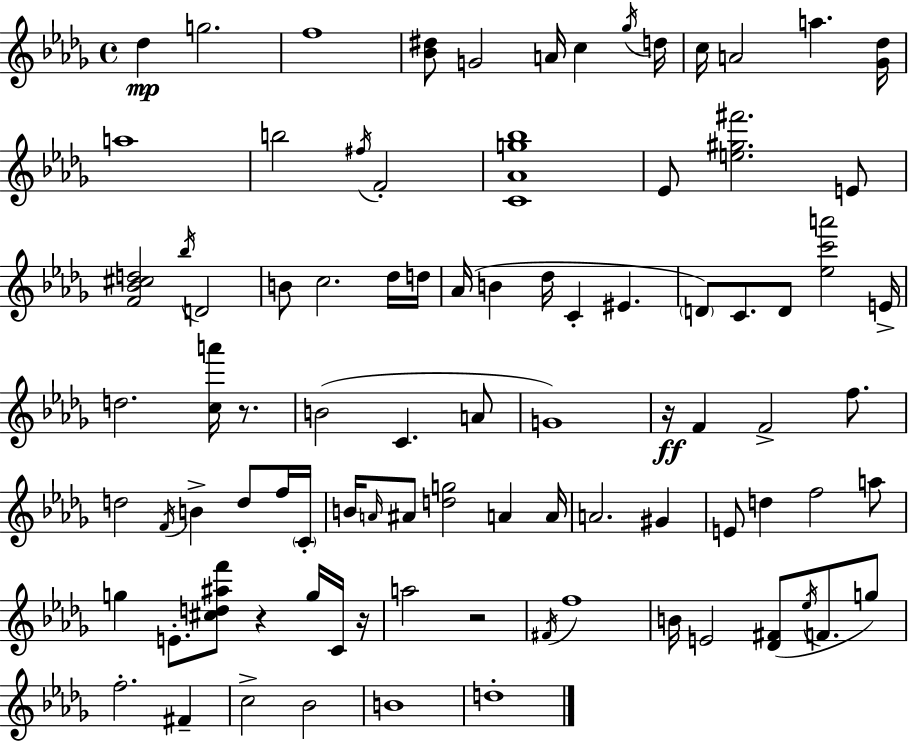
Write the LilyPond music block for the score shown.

{
  \clef treble
  \time 4/4
  \defaultTimeSignature
  \key bes \minor
  des''4\mp g''2. | f''1 | <bes' dis''>8 g'2 a'16 c''4 \acciaccatura { ges''16 } d''16 | c''16 a'2 a''4. <ges' des''>16 | \break a''1 | b''2 \acciaccatura { fis''16 } f'2-. | <c' aes' g'' bes''>1 | ees'8 <e'' gis'' fis'''>2. e'8 | \break <f' bes' cis'' d''>2 \acciaccatura { bes''16 } d'2 | b'8 c''2. des''16 d''16 | aes'16( b'4 des''16 c'4-. eis'4. | \parenthesize d'8) c'8. d'8 <ees'' c''' a'''>2 e'16-> | \break d''2. <c'' a'''>16 r8. | b'2( c'4. a'8 | g'1) | r16\ff f'4 f'2-> f''8. | \break d''2 \acciaccatura { f'16 } b'4-> d''8 f''16 \parenthesize c'16-. | b'16 \grace { a'16 } ais'8 <d'' g''>2 a'4 a'16 | a'2. gis'4 | e'8 d''4 f''2 a''8 | \break g''4 e'8.-. <cis'' d'' ais'' f'''>8 r4 g''16 c'16 r16 | a''2 r2 | \acciaccatura { fis'16 } f''1 | b'16 e'2 <des' fis'>8( \acciaccatura { ees''16 } f'8. g''8) | \break f''2.-. fis'4-- | c''2-> bes'2 | b'1 | d''1-. | \break \bar "|."
}